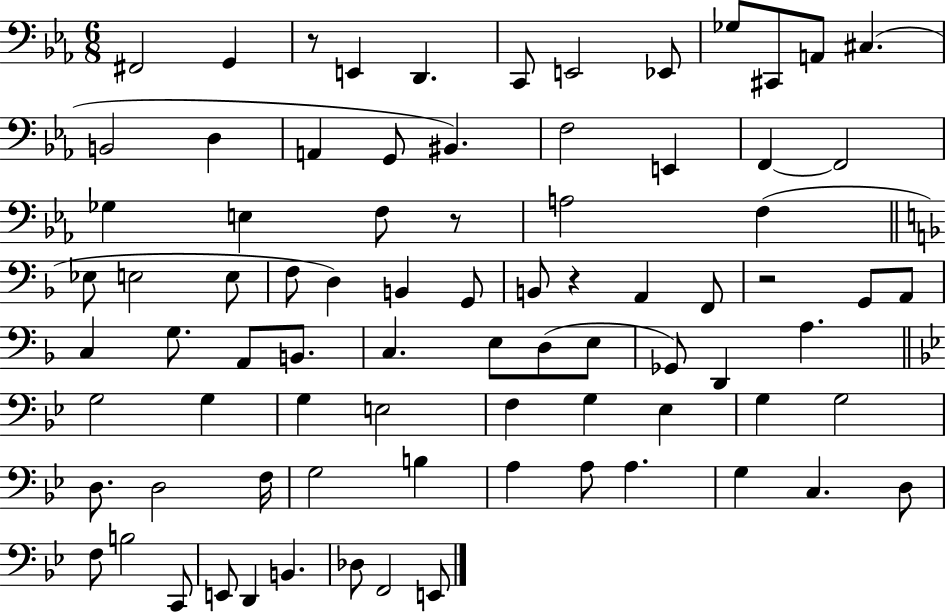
X:1
T:
M:6/8
L:1/8
K:Eb clef=bass
^F,,4 G,,2 | z =E,,2 D,,3 | C,, =E,,4 _E,, | _G, ^C,, =A,, (^C,3 |
=B,,4 D,2 | =A,,2 G,, ^B,,3) | F,4 =E,,2 | F,,2- F,,4 |
_G,2 =E,2 F, z | =A,4 (F,2 ||
K:F clef=bass
_E, =E,4 =E, | F, D,2) =B,,2 G,, | =B,, z2 A,,2 F,, | z4 G,, A,, |
C,2 G,3/2 A,, =B,,3/2 | C,3 E, (D, E, | _G,,) D,,2 A,3 ||
K:Bb clef=bass
G,4 G,2 | G,2 =E,4 | F,2 G,2 E,2 | G,2 G,4 |
D,3/2 D,4 F,/2 | G,4 =B,2 | A,2 A, A,3 | G,2 C,3 D, |
F, =B,4 C,, | =E,, D,,2 =B,,3 | _D, F,,4 =E,, |]